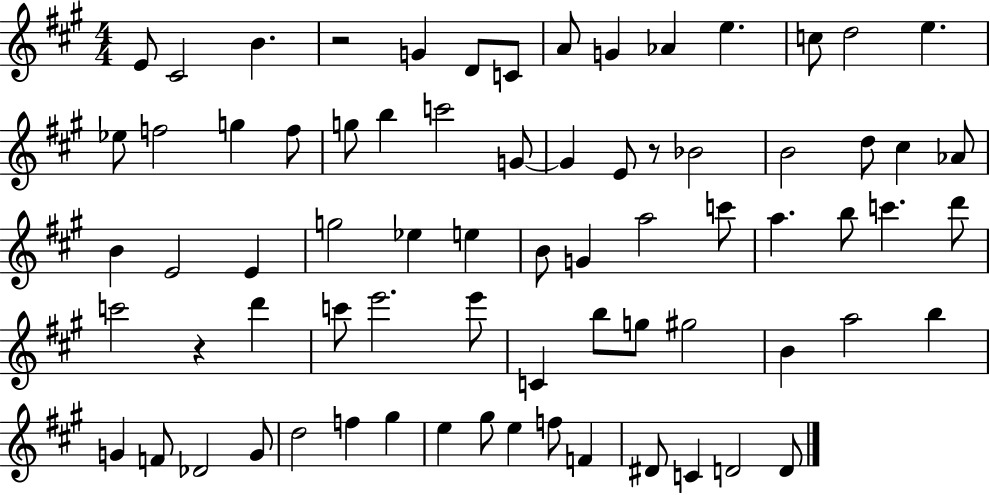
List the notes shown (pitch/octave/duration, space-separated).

E4/e C#4/h B4/q. R/h G4/q D4/e C4/e A4/e G4/q Ab4/q E5/q. C5/e D5/h E5/q. Eb5/e F5/h G5/q F5/e G5/e B5/q C6/h G4/e G4/q E4/e R/e Bb4/h B4/h D5/e C#5/q Ab4/e B4/q E4/h E4/q G5/h Eb5/q E5/q B4/e G4/q A5/h C6/e A5/q. B5/e C6/q. D6/e C6/h R/q D6/q C6/e E6/h. E6/e C4/q B5/e G5/e G#5/h B4/q A5/h B5/q G4/q F4/e Db4/h G4/e D5/h F5/q G#5/q E5/q G#5/e E5/q F5/e F4/q D#4/e C4/q D4/h D4/e